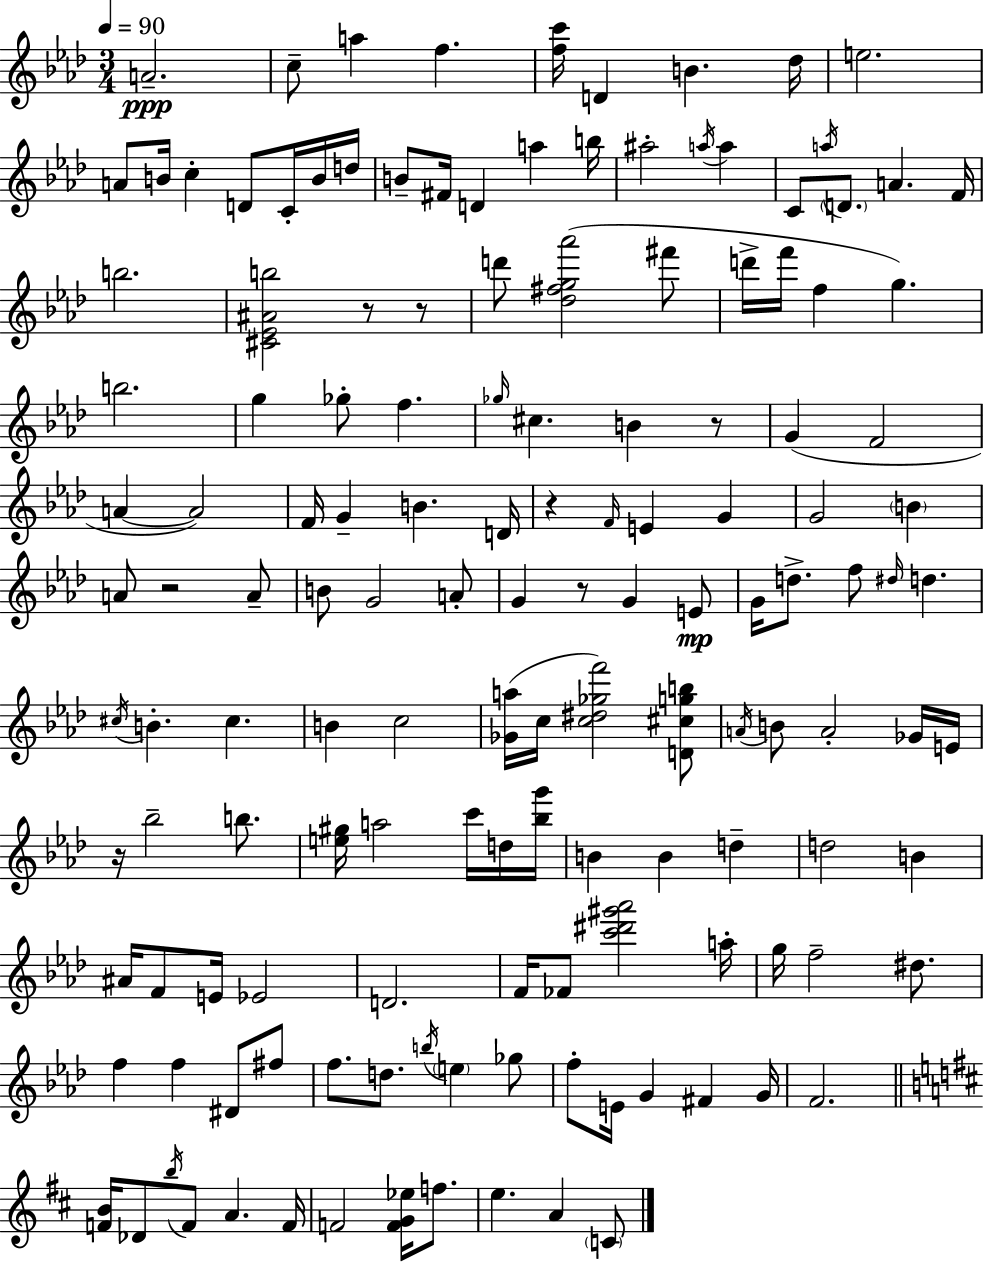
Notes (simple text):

A4/h. C5/e A5/q F5/q. [F5,C6]/s D4/q B4/q. Db5/s E5/h. A4/e B4/s C5/q D4/e C4/s B4/s D5/s B4/e F#4/s D4/q A5/q B5/s A#5/h {A5/s} A5/q C4/e {A5/s} D4/e. A4/q. F4/s B5/h. [C#4,Eb4,A#4,B5]/h R/e R/e D6/e [Db5,F#5,G5,Ab6]/h F#6/e D6/s F6/s F5/q G5/q. B5/h. G5/q Gb5/e F5/q. {Gb5/s} C#5/q. B4/q R/e G4/q F4/h A4/q A4/h F4/s G4/q B4/q. D4/s R/q {F4/s} E4/q G4/q G4/h B4/q A4/e R/h A4/e B4/e G4/h A4/e G4/q R/e G4/q E4/e G4/s D5/e. F5/e {D#5/s} D5/q. {C#5/s} B4/q. C#5/q. B4/q C5/h [Gb4,A5]/s C5/s [C5,D#5,Gb5,F6]/h [D4,C#5,G5,B5]/e {A4/s} B4/e A4/h Gb4/s E4/s R/s Bb5/h B5/e. [E5,G#5]/s A5/h C6/s D5/s [Bb5,G6]/s B4/q B4/q D5/q D5/h B4/q A#4/s F4/e E4/s Eb4/h D4/h. F4/s Fb4/e [C6,D#6,G#6,Ab6]/h A5/s G5/s F5/h D#5/e. F5/q F5/q D#4/e F#5/e F5/e. D5/e. {B5/s} E5/q Gb5/e F5/e E4/s G4/q F#4/q G4/s F4/h. [F4,B4]/s Db4/e {B5/s} F4/e A4/q. F4/s F4/h [F4,G4,Eb5]/s F5/e. E5/q. A4/q C4/e